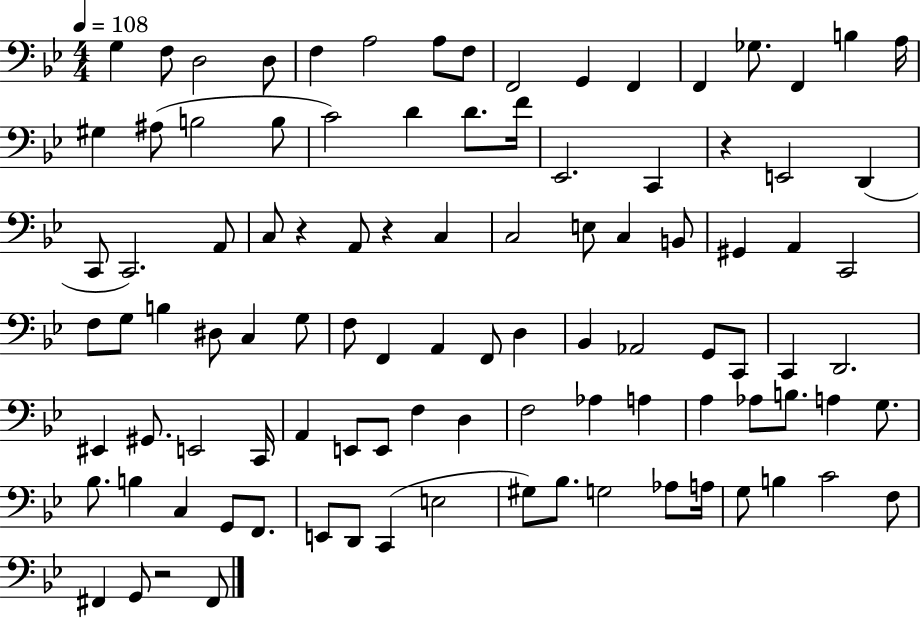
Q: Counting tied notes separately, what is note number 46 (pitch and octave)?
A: C3